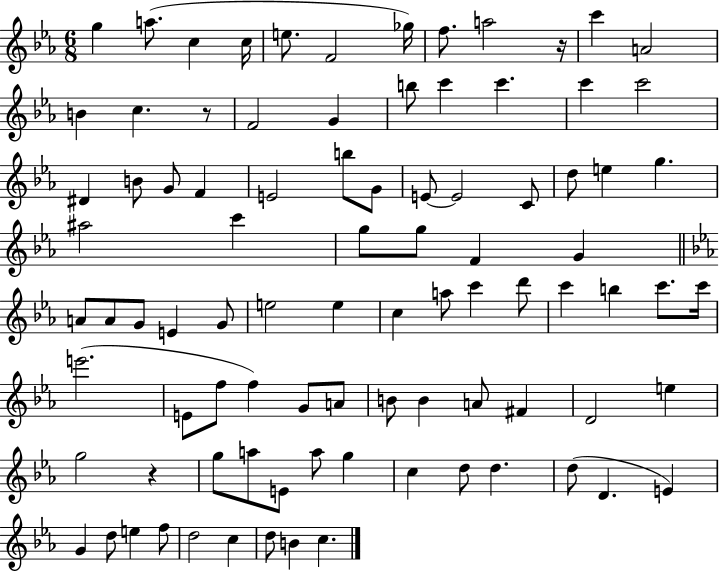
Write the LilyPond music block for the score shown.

{
  \clef treble
  \numericTimeSignature
  \time 6/8
  \key ees \major
  g''4 a''8.( c''4 c''16 | e''8. f'2 ges''16) | f''8. a''2 r16 | c'''4 a'2 | \break b'4 c''4. r8 | f'2 g'4 | b''8 c'''4 c'''4. | c'''4 c'''2 | \break dis'4 b'8 g'8 f'4 | e'2 b''8 g'8 | e'8~ e'2 c'8 | d''8 e''4 g''4. | \break ais''2 c'''4 | g''8 g''8 f'4 g'4 | \bar "||" \break \key ees \major a'8 a'8 g'8 e'4 g'8 | e''2 e''4 | c''4 a''8 c'''4 d'''8 | c'''4 b''4 c'''8. c'''16 | \break e'''2.( | e'8 f''8 f''4) g'8 a'8 | b'8 b'4 a'8 fis'4 | d'2 e''4 | \break g''2 r4 | g''8 a''8 e'8 a''8 g''4 | c''4 d''8 d''4. | d''8( d'4. e'4) | \break g'4 d''8 e''4 f''8 | d''2 c''4 | d''8 b'4 c''4. | \bar "|."
}